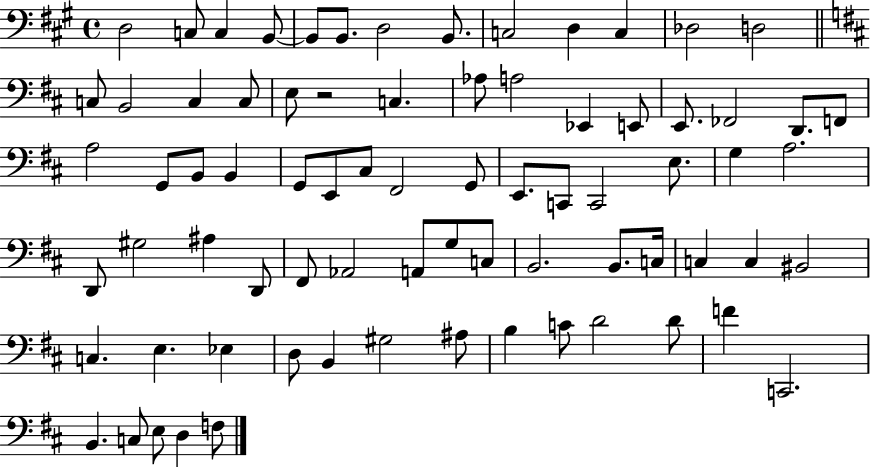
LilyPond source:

{
  \clef bass
  \time 4/4
  \defaultTimeSignature
  \key a \major
  d2 c8 c4 b,8~ | b,8 b,8. d2 b,8. | c2 d4 c4 | des2 d2 | \break \bar "||" \break \key d \major c8 b,2 c4 c8 | e8 r2 c4. | aes8 a2 ees,4 e,8 | e,8. fes,2 d,8. f,8 | \break a2 g,8 b,8 b,4 | g,8 e,8 cis8 fis,2 g,8 | e,8. c,8 c,2 e8. | g4 a2. | \break d,8 gis2 ais4 d,8 | fis,8 aes,2 a,8 g8 c8 | b,2. b,8. c16 | c4 c4 bis,2 | \break c4. e4. ees4 | d8 b,4 gis2 ais8 | b4 c'8 d'2 d'8 | f'4 c,2. | \break b,4. c8 e8 d4 f8 | \bar "|."
}